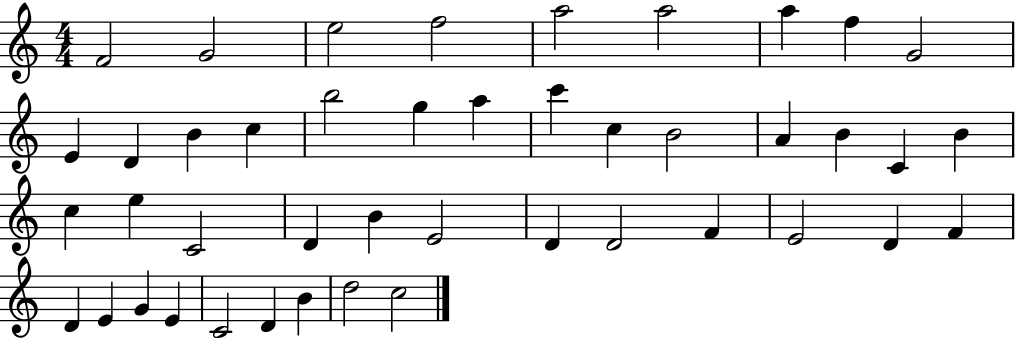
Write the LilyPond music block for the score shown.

{
  \clef treble
  \numericTimeSignature
  \time 4/4
  \key c \major
  f'2 g'2 | e''2 f''2 | a''2 a''2 | a''4 f''4 g'2 | \break e'4 d'4 b'4 c''4 | b''2 g''4 a''4 | c'''4 c''4 b'2 | a'4 b'4 c'4 b'4 | \break c''4 e''4 c'2 | d'4 b'4 e'2 | d'4 d'2 f'4 | e'2 d'4 f'4 | \break d'4 e'4 g'4 e'4 | c'2 d'4 b'4 | d''2 c''2 | \bar "|."
}